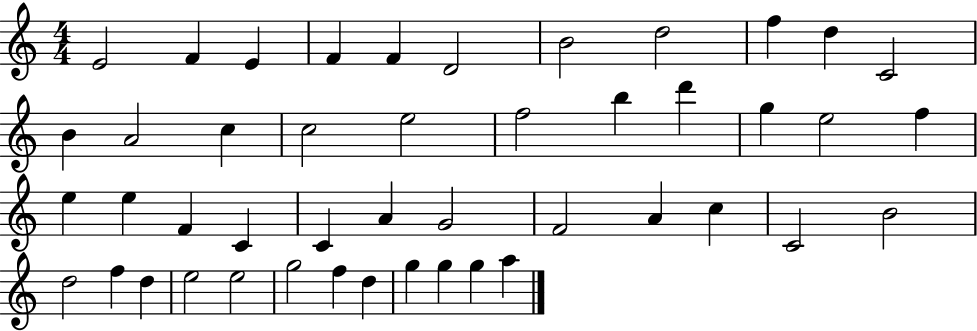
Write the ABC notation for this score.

X:1
T:
M:4/4
L:1/8
K:C
E4 F2 E2 | F2 F2 D4 | B4 d4 | f2 d2 C4 |
B2 A4 c2 | c4 e4 | f4 b2 d'2 | g2 e4 f2 |
e2 e2 F2 C2 | C2 A2 G4 | F4 A2 c2 | C4 B4 |
d4 f2 d2 | e4 e4 | g4 f2 d2 | g2 g2 g2 a2 |]